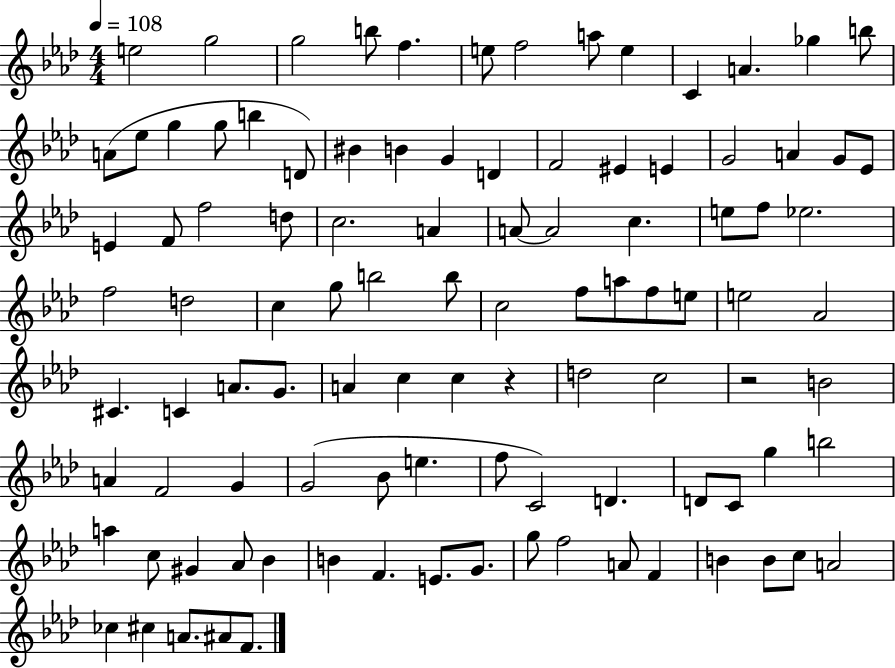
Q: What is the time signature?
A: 4/4